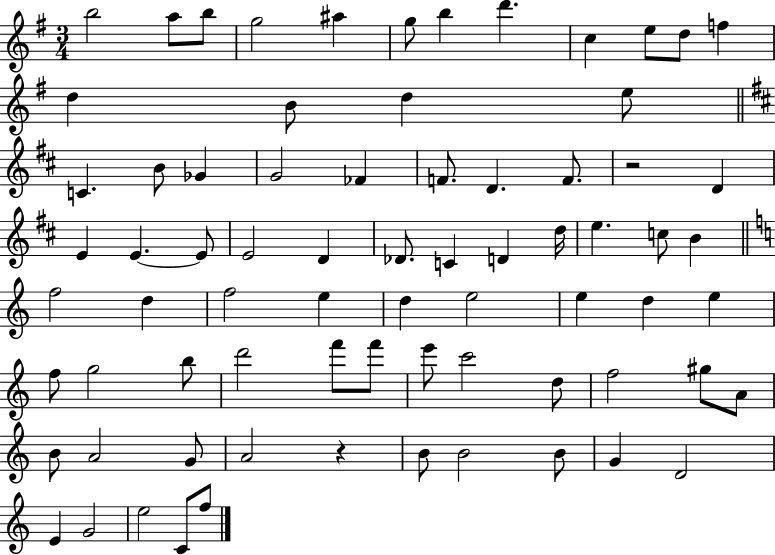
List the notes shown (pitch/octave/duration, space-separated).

B5/h A5/e B5/e G5/h A#5/q G5/e B5/q D6/q. C5/q E5/e D5/e F5/q D5/q B4/e D5/q E5/e C4/q. B4/e Gb4/q G4/h Fb4/q F4/e. D4/q. F4/e. R/h D4/q E4/q E4/q. E4/e E4/h D4/q Db4/e. C4/q D4/q D5/s E5/q. C5/e B4/q F5/h D5/q F5/h E5/q D5/q E5/h E5/q D5/q E5/q F5/e G5/h B5/e D6/h F6/e F6/e E6/e C6/h D5/e F5/h G#5/e A4/e B4/e A4/h G4/e A4/h R/q B4/e B4/h B4/e G4/q D4/h E4/q G4/h E5/h C4/e F5/e